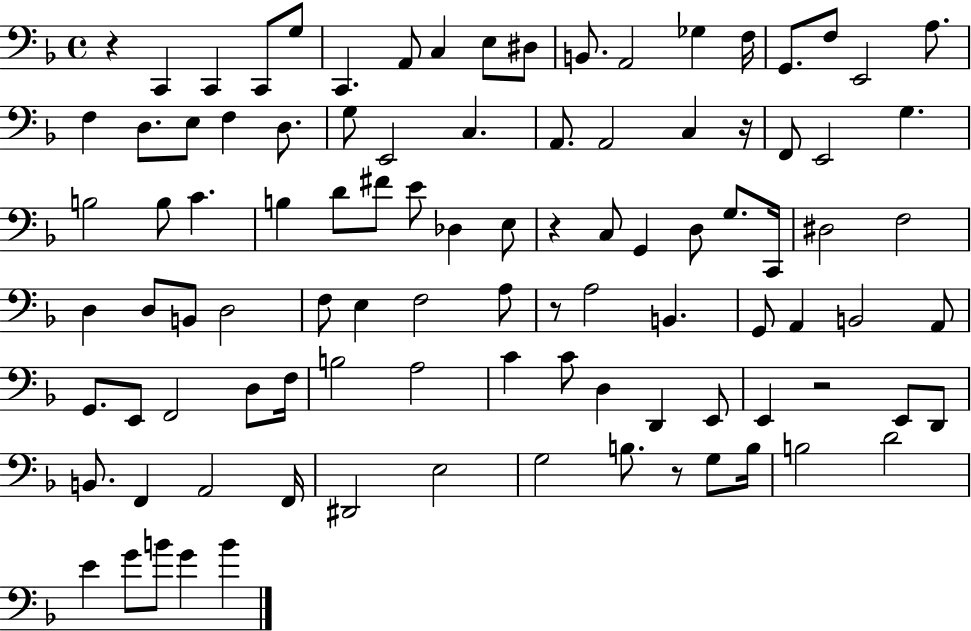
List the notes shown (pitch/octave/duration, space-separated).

R/q C2/q C2/q C2/e G3/e C2/q. A2/e C3/q E3/e D#3/e B2/e. A2/h Gb3/q F3/s G2/e. F3/e E2/h A3/e. F3/q D3/e. E3/e F3/q D3/e. G3/e E2/h C3/q. A2/e. A2/h C3/q R/s F2/e E2/h G3/q. B3/h B3/e C4/q. B3/q D4/e F#4/e E4/e Db3/q E3/e R/q C3/e G2/q D3/e G3/e. C2/s D#3/h F3/h D3/q D3/e B2/e D3/h F3/e E3/q F3/h A3/e R/e A3/h B2/q. G2/e A2/q B2/h A2/e G2/e. E2/e F2/h D3/e F3/s B3/h A3/h C4/q C4/e D3/q D2/q E2/e E2/q R/h E2/e D2/e B2/e. F2/q A2/h F2/s D#2/h E3/h G3/h B3/e. R/e G3/e B3/s B3/h D4/h E4/q G4/e B4/e G4/q B4/q